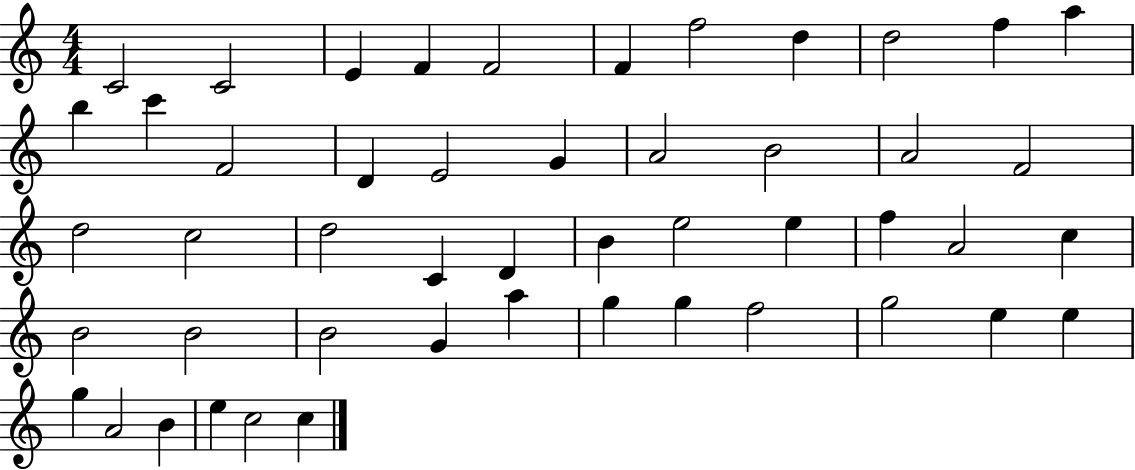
X:1
T:
M:4/4
L:1/8
K:C
C4 C4 | E2 F2 F4 | F2 f4 d2 | d4 f2 a2 |
b2 c'2 F4 | D2 E4 G2 | A4 B4 | A4 F4 |
d4 c4 | d4 C2 D2 | B2 e4 e2 | f2 A4 c2 |
B4 B4 | B4 G2 a2 | g2 g2 f4 | g4 e2 e2 |
g2 A4 B2 | e2 c4 c2 |]